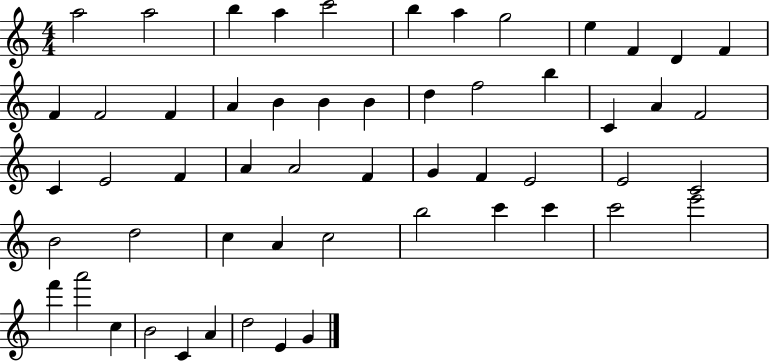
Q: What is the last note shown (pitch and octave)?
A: G4